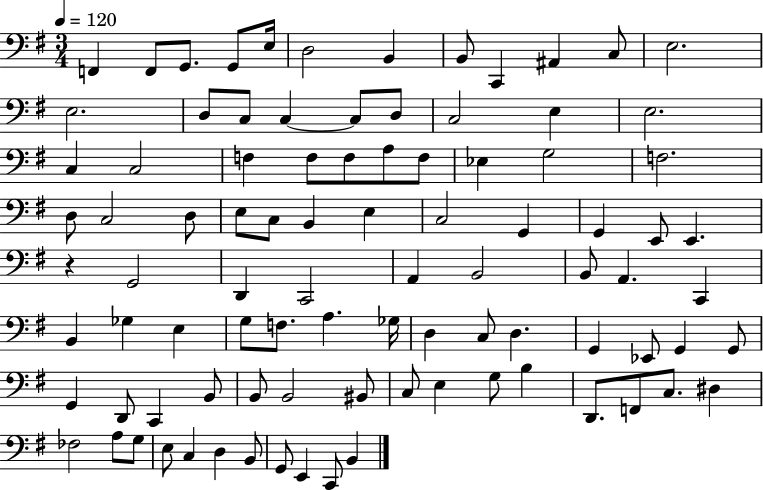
{
  \clef bass
  \numericTimeSignature
  \time 3/4
  \key g \major
  \tempo 4 = 120
  f,4 f,8 g,8. g,8 e16 | d2 b,4 | b,8 c,4 ais,4 c8 | e2. | \break e2. | d8 c8 c4~ c8 d8 | c2 e4 | e2. | \break c4 c2 | f4 f8 f8 a8 f8 | ees4 g2 | f2. | \break d8 c2 d8 | e8 c8 b,4 e4 | c2 g,4 | g,4 e,8 e,4. | \break r4 g,2 | d,4 c,2 | a,4 b,2 | b,8 a,4. c,4 | \break b,4 ges4 e4 | g8 f8. a4. ges16 | d4 c8 d4. | g,4 ees,8 g,4 g,8 | \break g,4 d,8 c,4 b,8 | b,8 b,2 bis,8 | c8 e4 g8 b4 | d,8. f,8 c8. dis4 | \break fes2 a8 g8 | e8 c4 d4 b,8 | g,8 e,4 c,8 b,4 | \bar "|."
}